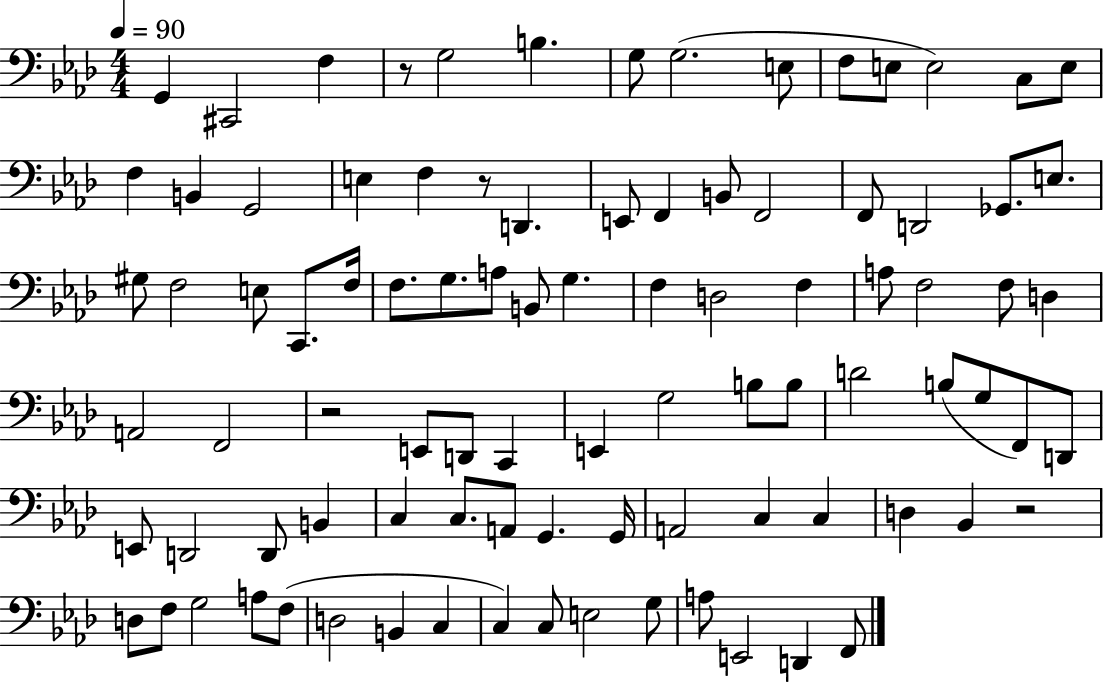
G2/q C#2/h F3/q R/e G3/h B3/q. G3/e G3/h. E3/e F3/e E3/e E3/h C3/e E3/e F3/q B2/q G2/h E3/q F3/q R/e D2/q. E2/e F2/q B2/e F2/h F2/e D2/h Gb2/e. E3/e. G#3/e F3/h E3/e C2/e. F3/s F3/e. G3/e. A3/e B2/e G3/q. F3/q D3/h F3/q A3/e F3/h F3/e D3/q A2/h F2/h R/h E2/e D2/e C2/q E2/q G3/h B3/e B3/e D4/h B3/e G3/e F2/e D2/e E2/e D2/h D2/e B2/q C3/q C3/e. A2/e G2/q. G2/s A2/h C3/q C3/q D3/q Bb2/q R/h D3/e F3/e G3/h A3/e F3/e D3/h B2/q C3/q C3/q C3/e E3/h G3/e A3/e E2/h D2/q F2/e